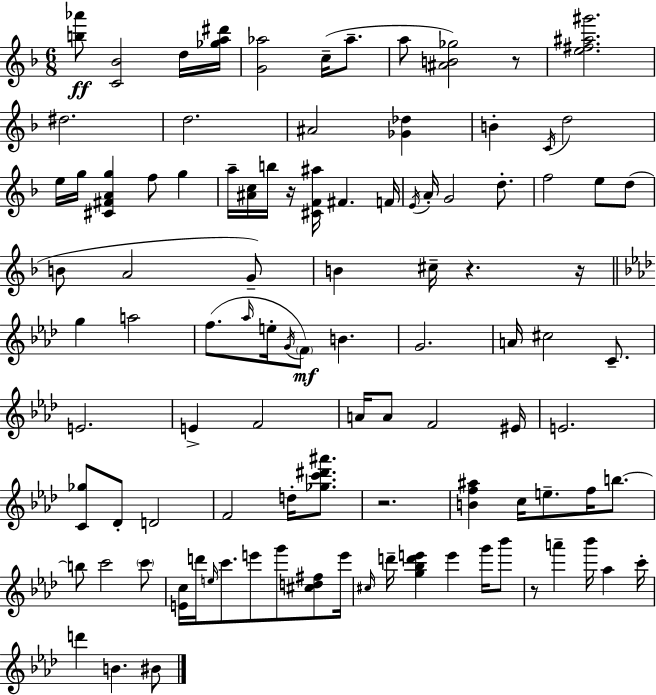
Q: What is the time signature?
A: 6/8